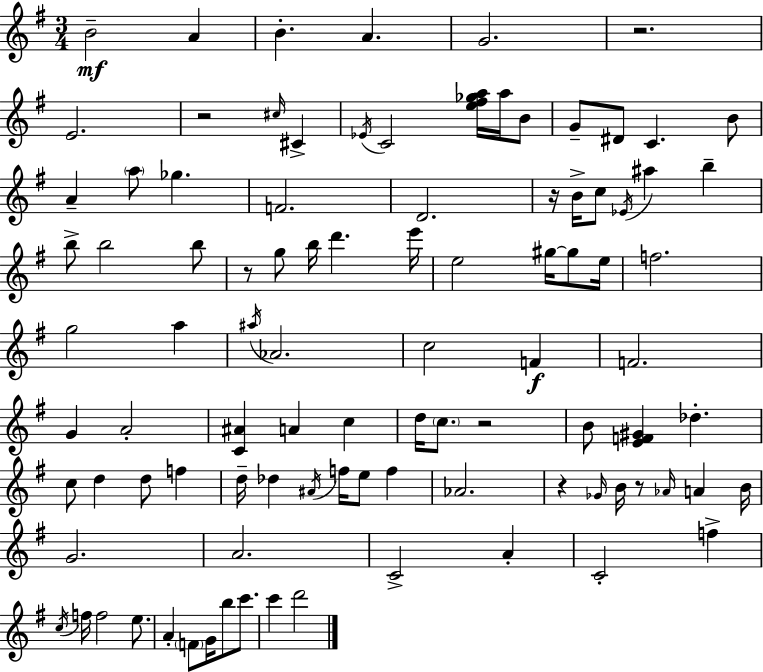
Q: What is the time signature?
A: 3/4